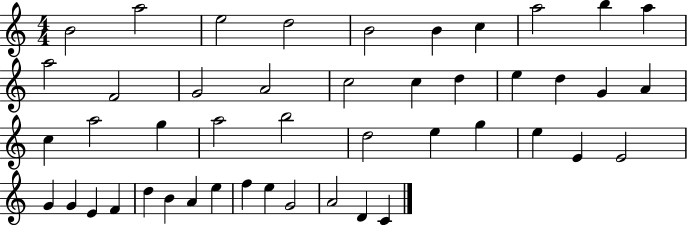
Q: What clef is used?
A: treble